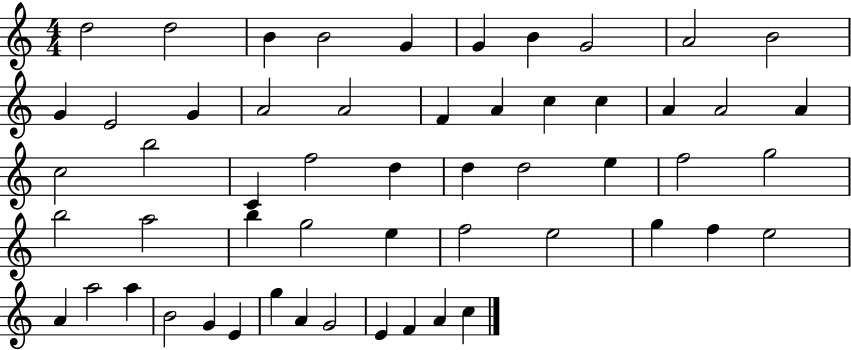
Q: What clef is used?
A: treble